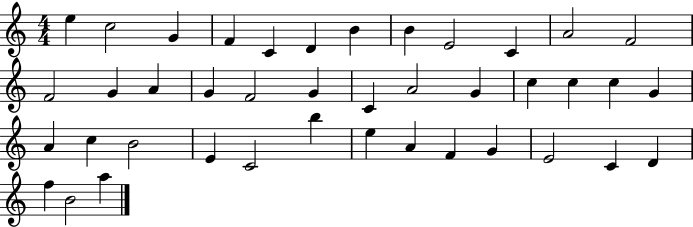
X:1
T:
M:4/4
L:1/8
K:C
e2 c4 G2 | F2 C2 D2 B2 | B2 E4 C2 | A4 F4 |
F4 G2 A2 | G2 F4 G2 | C2 A4 G2 | c2 c2 c2 G2 |
A2 c2 B4 | E2 C4 b2 | e2 A2 F2 G2 | E4 C2 D2 |
f2 B4 a2 |]